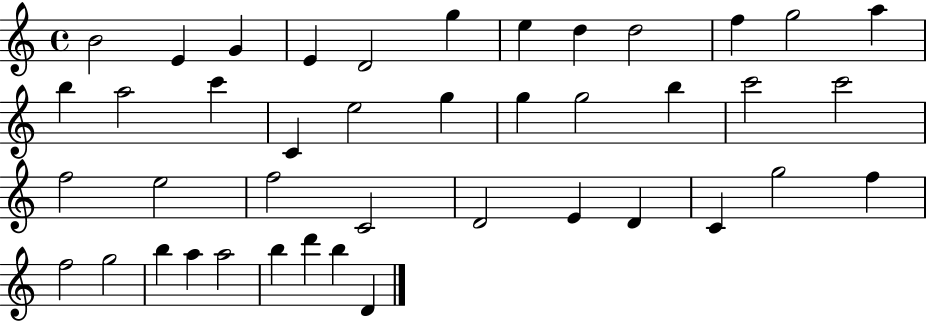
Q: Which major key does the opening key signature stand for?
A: C major